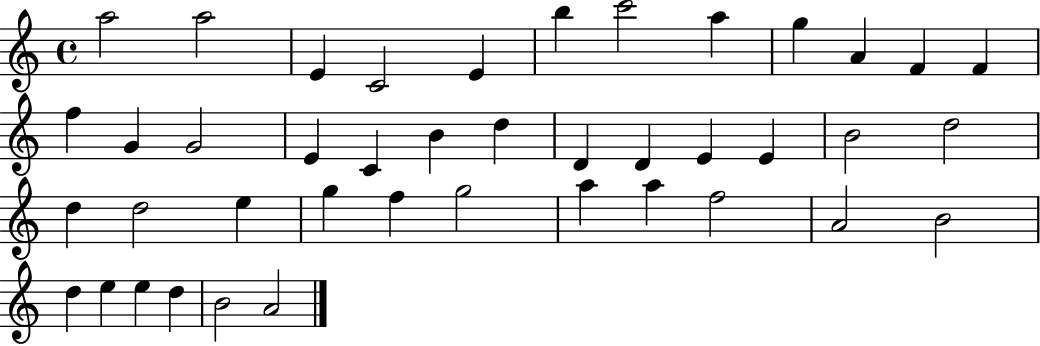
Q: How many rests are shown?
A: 0